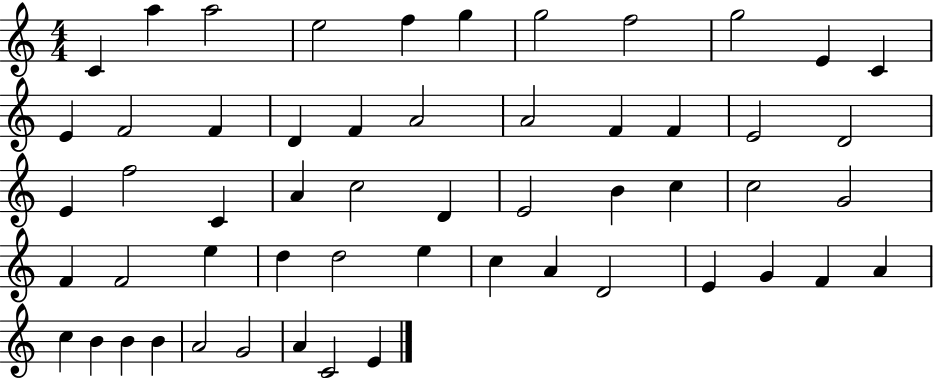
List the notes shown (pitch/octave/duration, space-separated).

C4/q A5/q A5/h E5/h F5/q G5/q G5/h F5/h G5/h E4/q C4/q E4/q F4/h F4/q D4/q F4/q A4/h A4/h F4/q F4/q E4/h D4/h E4/q F5/h C4/q A4/q C5/h D4/q E4/h B4/q C5/q C5/h G4/h F4/q F4/h E5/q D5/q D5/h E5/q C5/q A4/q D4/h E4/q G4/q F4/q A4/q C5/q B4/q B4/q B4/q A4/h G4/h A4/q C4/h E4/q